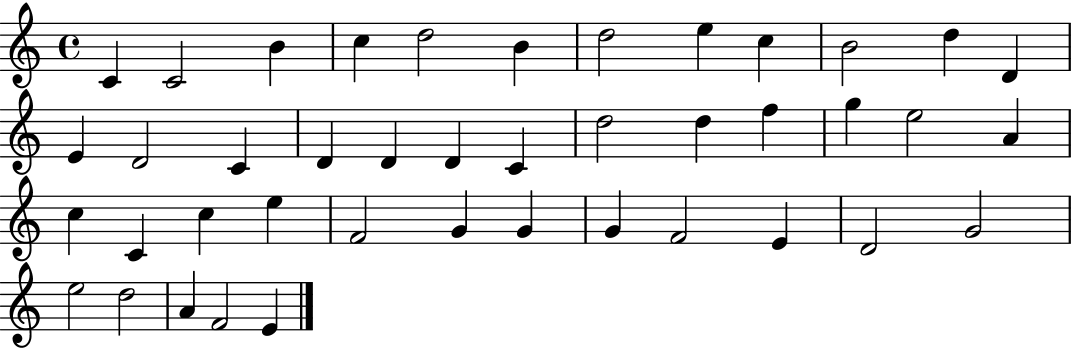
{
  \clef treble
  \time 4/4
  \defaultTimeSignature
  \key c \major
  c'4 c'2 b'4 | c''4 d''2 b'4 | d''2 e''4 c''4 | b'2 d''4 d'4 | \break e'4 d'2 c'4 | d'4 d'4 d'4 c'4 | d''2 d''4 f''4 | g''4 e''2 a'4 | \break c''4 c'4 c''4 e''4 | f'2 g'4 g'4 | g'4 f'2 e'4 | d'2 g'2 | \break e''2 d''2 | a'4 f'2 e'4 | \bar "|."
}